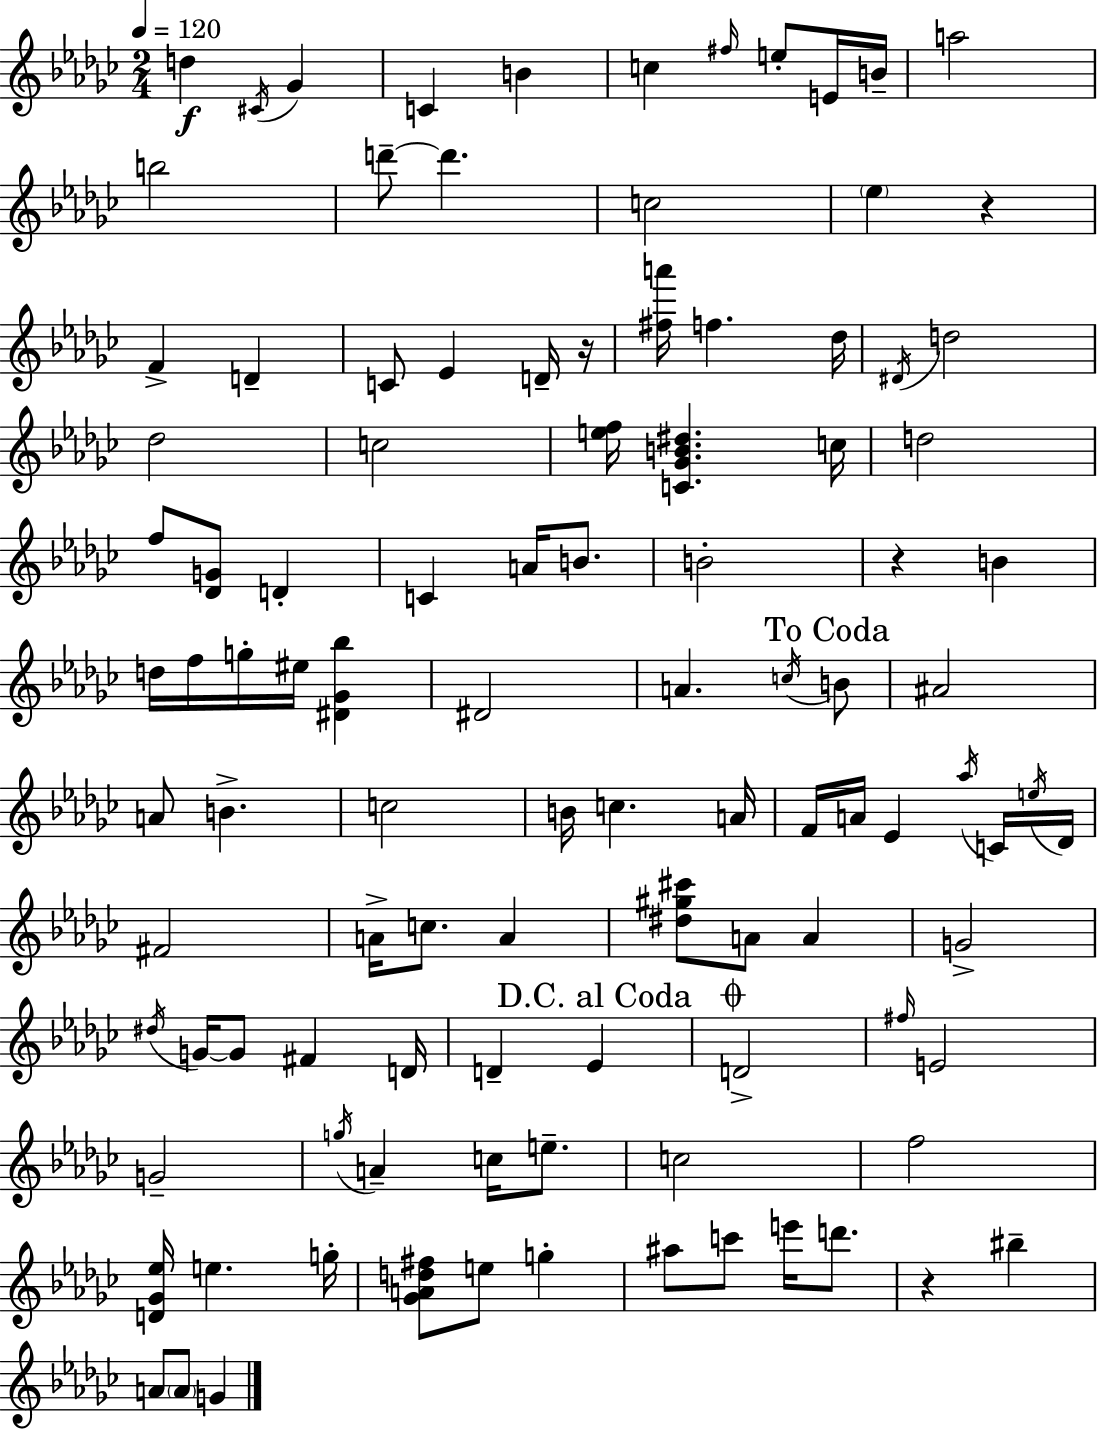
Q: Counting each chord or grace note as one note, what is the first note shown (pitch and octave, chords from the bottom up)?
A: D5